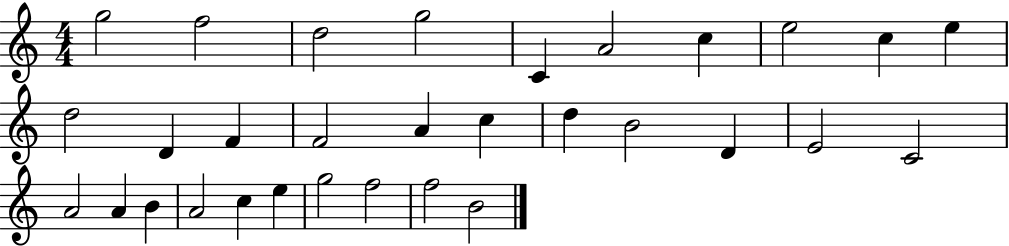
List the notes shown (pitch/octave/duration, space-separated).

G5/h F5/h D5/h G5/h C4/q A4/h C5/q E5/h C5/q E5/q D5/h D4/q F4/q F4/h A4/q C5/q D5/q B4/h D4/q E4/h C4/h A4/h A4/q B4/q A4/h C5/q E5/q G5/h F5/h F5/h B4/h